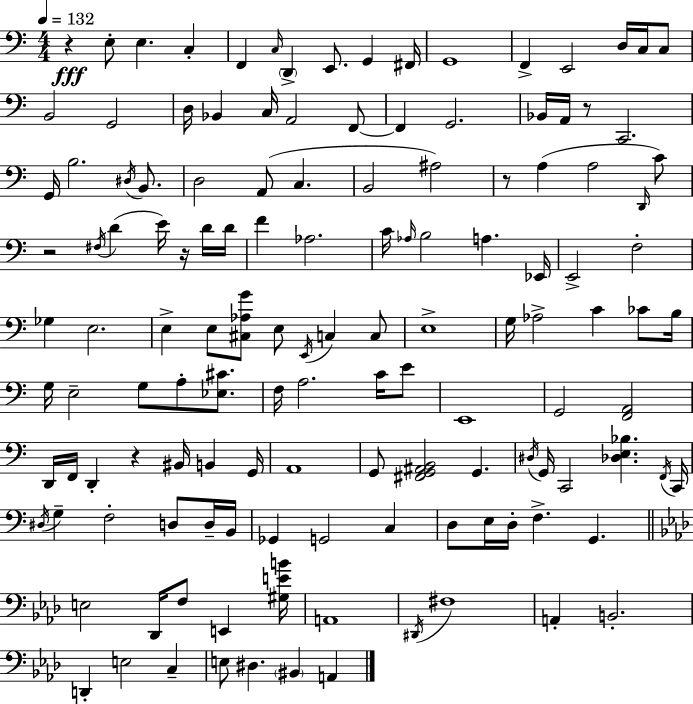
{
  \clef bass
  \numericTimeSignature
  \time 4/4
  \key a \minor
  \tempo 4 = 132
  r4\fff e8-. e4. c4-. | f,4 \grace { c16 } \parenthesize d,4-> e,8. g,4 fis,16 | g,1 | f,4-> e,2 d16 c16 c8 | \break b,2 g,2 | d16 bes,4 c16 a,2 f,8~ | f,4 g,2. | bes,16 a,16 r8 c,2. | \break g,16 b2. \acciaccatura { dis16 } b,8. | d2 a,8( c4. | b,2 ais2) | r8 a4( a2 \grace { d,16 } c'8) | \break r2 \acciaccatura { fis16 }( d'4 e'16) r16 d'16 d'16 | f'4 aes2. | c'16 \grace { aes16 } b2 a4. ees,16 | e,2-> f2-. | \break ges4 e2. | e4-> e8 <cis aes g'>8 e8 \acciaccatura { e,16 } c4 c8 | e1-> | g16 aes2-> c'4 ces'8 b16 | \break g16 e2-- g8 a8-. <ees cis'>8. | f16 a2. c'16 e'8 | e,1 | g,2 <f, a,>2 | \break d,16 f,16 d,4-. r4 bis,16 b,4 g,16 | a,1 | g,8 <fis, g, ais, b,>2 g,4. | \acciaccatura { dis16 } g,16 c,2 <des e bes>4. \acciaccatura { f,16 } c,16 | \break \acciaccatura { dis16 } g4-- f2-. d8 d16-- b,16 | ges,4 g,2 c4 | d8 e16 d16-. f4.-> g,4. | \bar "||" \break \key f \minor e2 des,16 f8 e,4 <gis e' b'>16 | a,1 | \acciaccatura { dis,16 } fis1 | a,4-. b,2.-. | \break d,4-. e2 c4-- | e8 dis4. \parenthesize bis,4 a,4 | \bar "|."
}